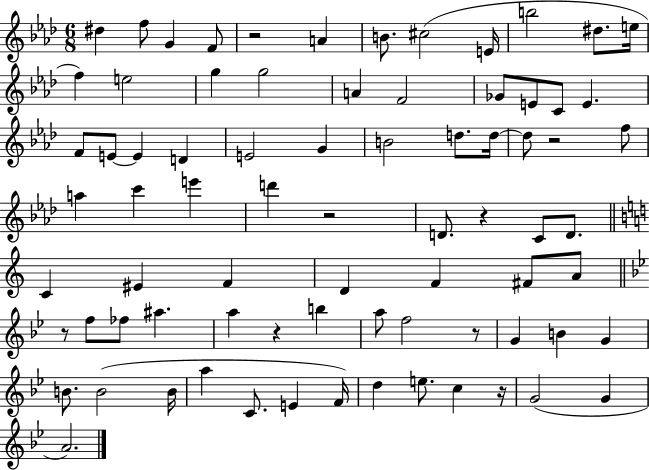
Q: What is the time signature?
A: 6/8